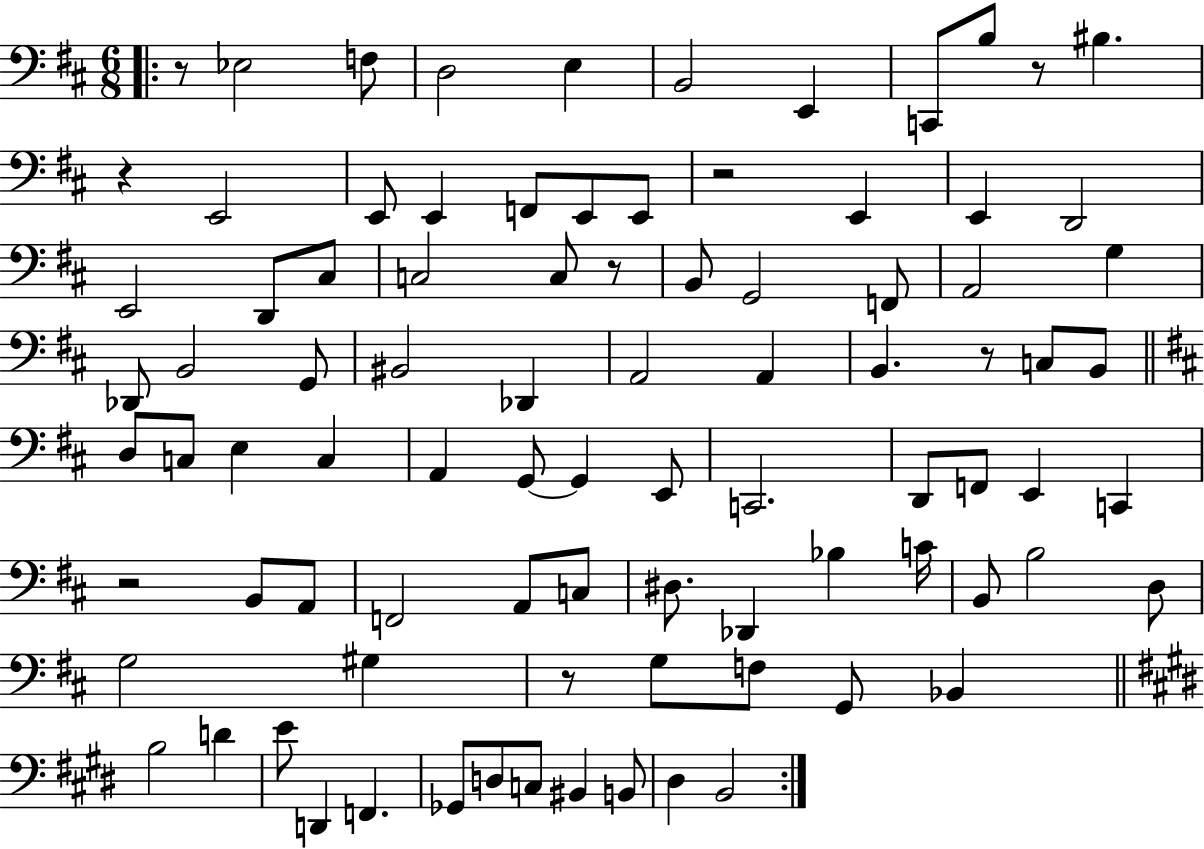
X:1
T:
M:6/8
L:1/8
K:D clef=bass
|: z _E,4 =F, | D,4 E,2 | B,,4 E,,2 | =C,, B, z ^B,3 |
z2 E,,4 | E,, E,,2 =F,, E,, E,, | z4 E,,2 | E,,2 D,,4 |
E,,4 D,, C, | =C,4 =C, z | B,, G,,4 =F,, | A,,4 G,2 |
_D,, B,,4 G,, | ^B,,4 _D,,2 | A,,4 A,,2 | B,,3 z =C, B,, ||
K:D clef=bass
D, =C, E,2 =C,2 | A,,2 G,,- G,,2 E,, | =C,,6 | D,, =F,, E,,2 =C,,2 |
z4 B,, A,, | =F,,4 A,, =C, | ^D,3/2 _D,,2 _B,2 =C/2 | B,, B,4 D, |
G,4 ^G,2 | z G, =F, G,, _B,,2 ||
K:E clef=bass
B,4 =D2 | E =D,,2 =F,,3 | _G,, =D, =C, ^B,,2 =B,, | D,2 B,,4 :|